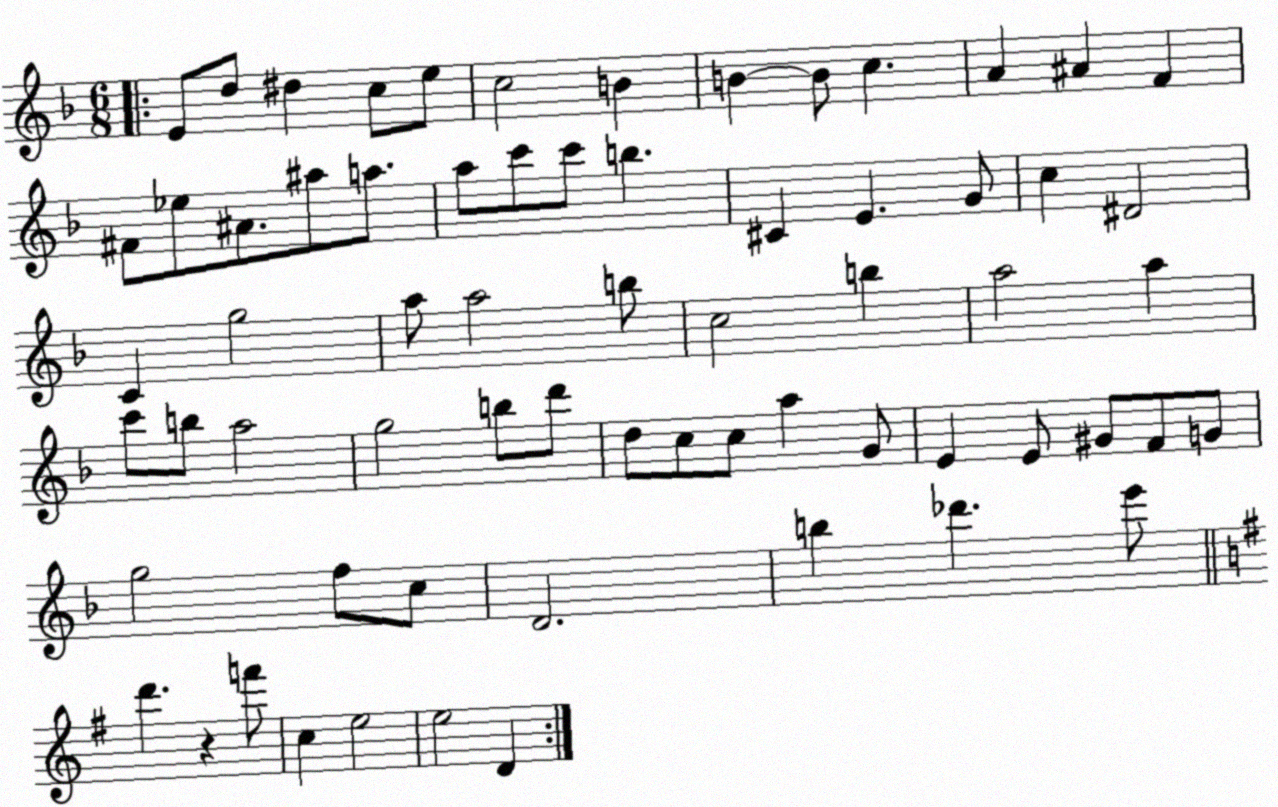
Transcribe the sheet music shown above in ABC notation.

X:1
T:
M:6/8
L:1/8
K:F
|: E d ^d2 c e | c4 =B2 | =B2- =B c3 | A2 ^A2 F2 |
^F _e ^A3/2 ^a =a3/2 | a c' c' =b3 | ^C2 E3 G | c2 ^D4 |
C2 g4 | a a4 =b | c4 =b2 | a4 a2 |
c' =b a4 | g4 =b d' | d c c a2 G | E2 E ^G F =G |
g4 f c | D6 | =b2 _d'3 e' ||
K:G
d'3 z2 =f' | c2 e4 | e4 D2 :|